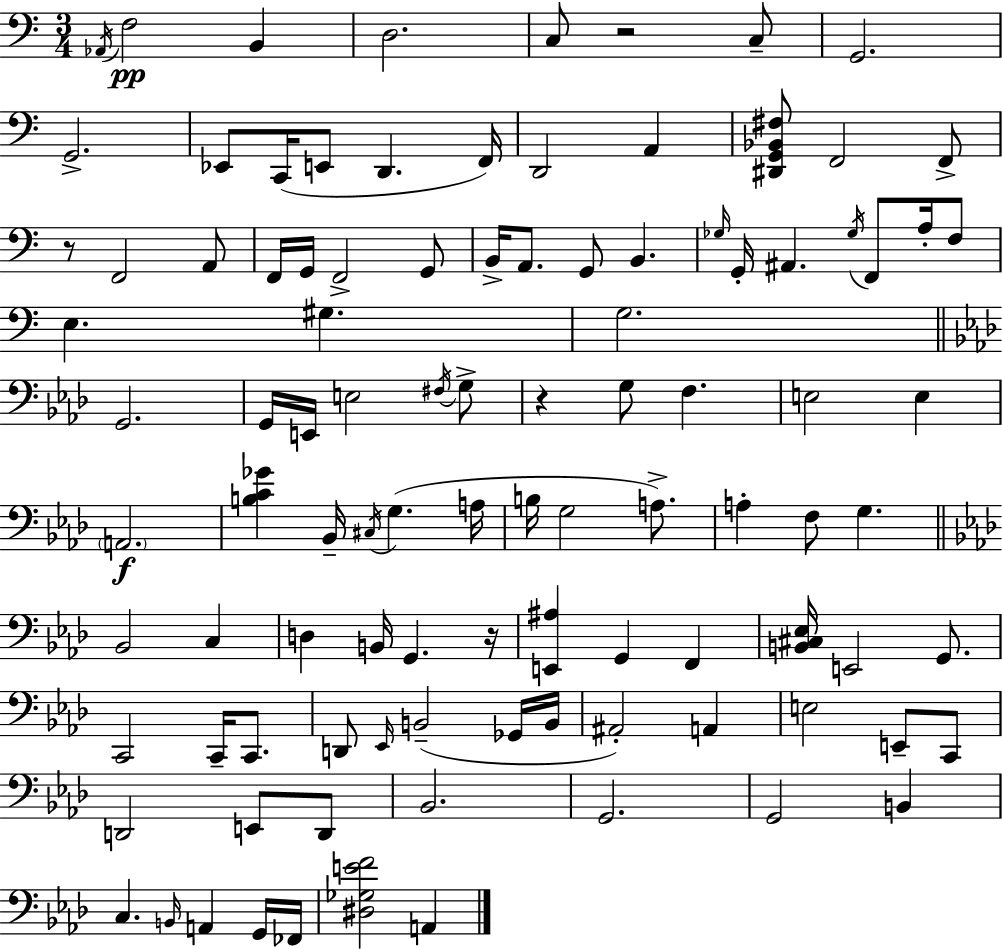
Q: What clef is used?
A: bass